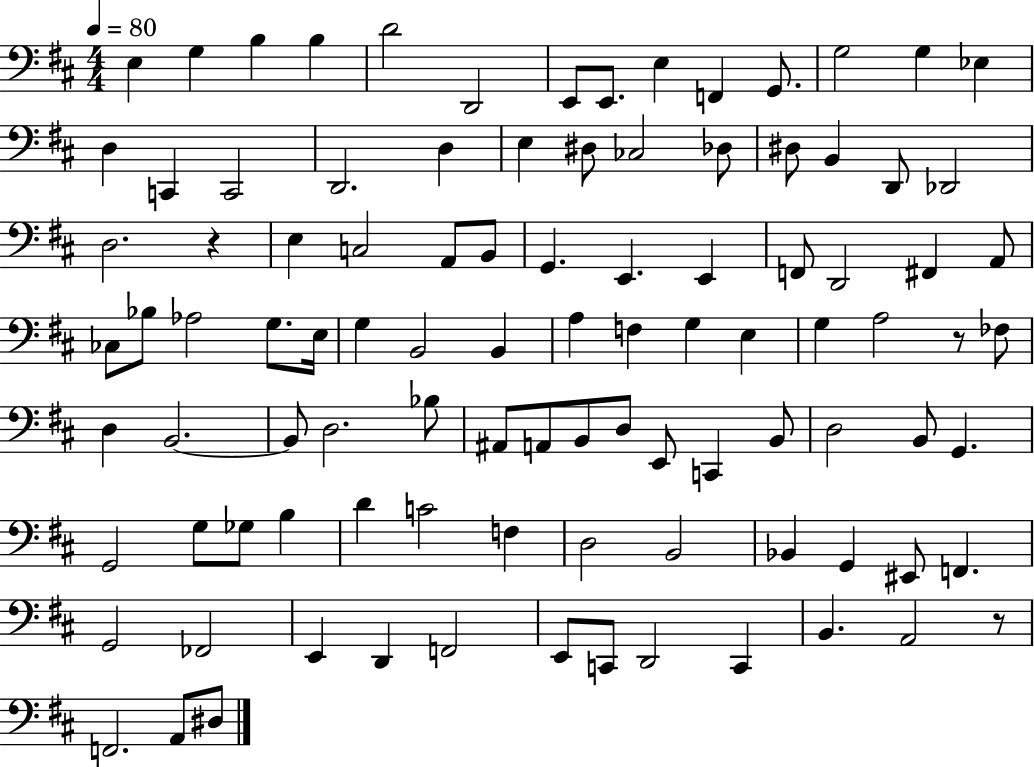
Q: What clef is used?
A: bass